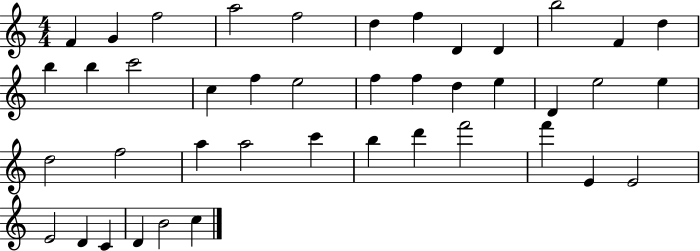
{
  \clef treble
  \numericTimeSignature
  \time 4/4
  \key c \major
  f'4 g'4 f''2 | a''2 f''2 | d''4 f''4 d'4 d'4 | b''2 f'4 d''4 | \break b''4 b''4 c'''2 | c''4 f''4 e''2 | f''4 f''4 d''4 e''4 | d'4 e''2 e''4 | \break d''2 f''2 | a''4 a''2 c'''4 | b''4 d'''4 f'''2 | f'''4 e'4 e'2 | \break e'2 d'4 c'4 | d'4 b'2 c''4 | \bar "|."
}